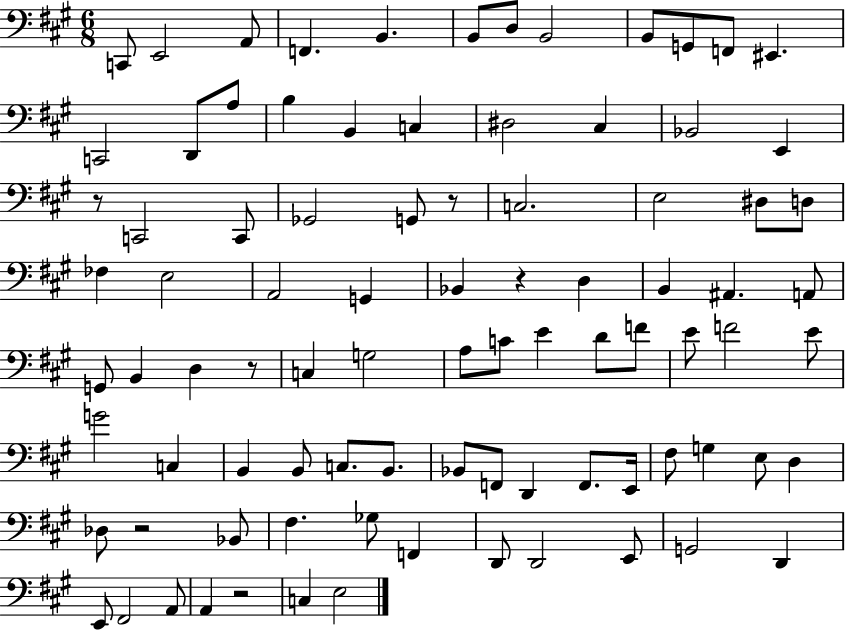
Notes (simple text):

C2/e E2/h A2/e F2/q. B2/q. B2/e D3/e B2/h B2/e G2/e F2/e E#2/q. C2/h D2/e A3/e B3/q B2/q C3/q D#3/h C#3/q Bb2/h E2/q R/e C2/h C2/e Gb2/h G2/e R/e C3/h. E3/h D#3/e D3/e Fb3/q E3/h A2/h G2/q Bb2/q R/q D3/q B2/q A#2/q. A2/e G2/e B2/q D3/q R/e C3/q G3/h A3/e C4/e E4/q D4/e F4/e E4/e F4/h E4/e G4/h C3/q B2/q B2/e C3/e. B2/e. Bb2/e F2/e D2/q F2/e. E2/s F#3/e G3/q E3/e D3/q Db3/e R/h Bb2/e F#3/q. Gb3/e F2/q D2/e D2/h E2/e G2/h D2/q E2/e F#2/h A2/e A2/q R/h C3/q E3/h